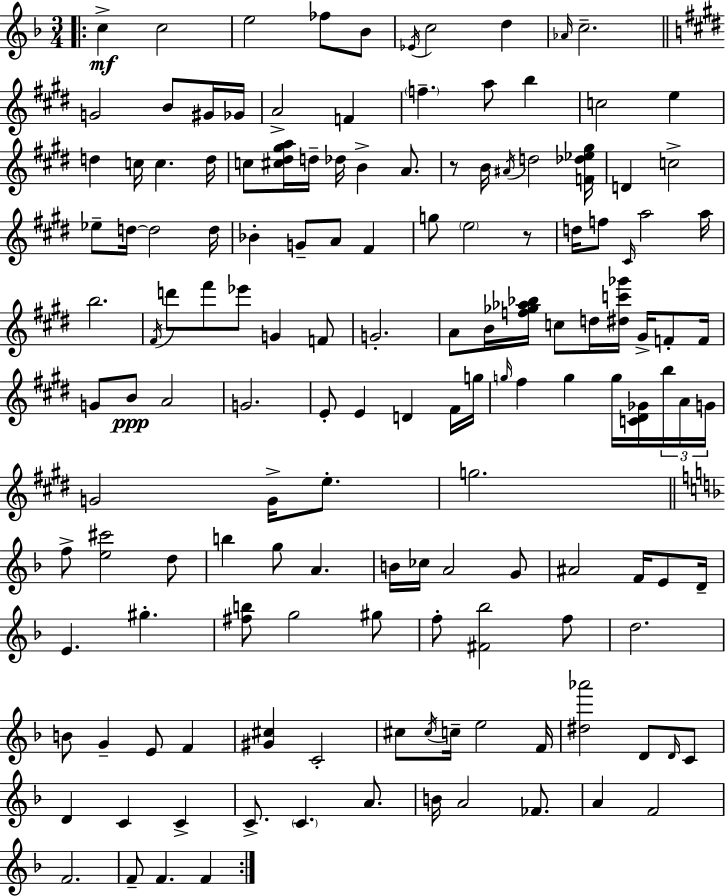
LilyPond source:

{
  \clef treble
  \numericTimeSignature
  \time 3/4
  \key d \minor
  \repeat volta 2 { \bar ".|:" c''4->\mf c''2 | e''2 fes''8 bes'8 | \acciaccatura { ees'16 } c''2 d''4 | \grace { aes'16 } c''2.-- | \break \bar "||" \break \key e \major g'2 b'8 gis'16 ges'16 | a'2-> f'4 | \parenthesize f''4.-- a''8 b''4 | c''2 e''4 | \break d''4 c''16 c''4. d''16 | c''8 <cis'' dis'' gis'' a''>16 d''16-- des''16 b'4-> a'8. | r8 b'16 \acciaccatura { ais'16 } d''2 <f' des'' ees'' gis''>16 | d'4 c''2-> | \break ees''8-- d''16~ d''2 d''16 | bes'4-. g'8-- a'8 fis'4 | g''8 \parenthesize e''2 r8 | d''16 f''8 \grace { cis'16 } a''2 a''16 | \break b''2. | \acciaccatura { fis'16 } d'''8 fis'''8 ees'''8 g'4 f'8 | g'2.-. | a'8 b'16 <f'' ges'' aes'' bes''>16 c''8 d''16 <dis'' c''' ges'''>16 gis'16-> f'8-. f'16 | \break g'8 b'8\ppp a'2 | g'2. | e'8-. e'4 d'4 fis'16 g''16 | \grace { g''16 } fis''4 g''4 g''16 <c' dis' ges'>16 \tuplet 3/2 { b''16 a'16 g'16 } | \break g'2 g'16-> e''8.-. | g''2. | \bar "||" \break \key d \minor f''8-> <e'' cis'''>2 d''8 | b''4 g''8 a'4. | b'16 ces''16 a'2 g'8 | ais'2 f'16 e'8 d'16-- | \break e'4. gis''4.-. | <fis'' b''>8 g''2 gis''8 | f''8-. <fis' bes''>2 f''8 | d''2. | \break b'8 g'4-- e'8 f'4 | <gis' cis''>4 c'2-. | cis''8 \acciaccatura { cis''16 } c''16-- e''2 f'16 | <dis'' aes'''>2 d'8 \grace { d'16 } c'8 | \break d'4 c'4 c'4-> | c'8.-> \parenthesize c'4. a'8. | b'16 a'2 fes'8. | a'4 f'2 | \break f'2. | f'8-- f'4. f'4 | }
}